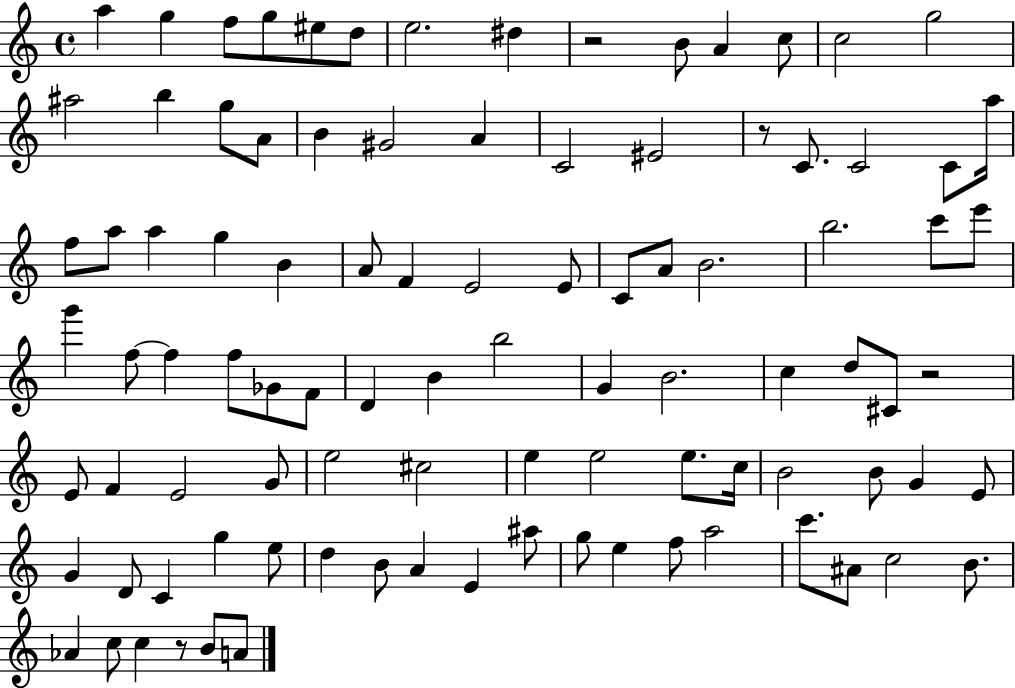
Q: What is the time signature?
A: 4/4